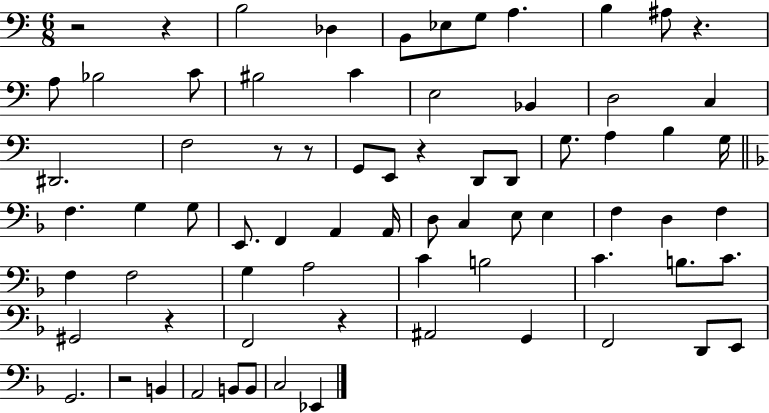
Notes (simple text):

R/h R/q B3/h Db3/q B2/e Eb3/e G3/e A3/q. B3/q A#3/e R/q. A3/e Bb3/h C4/e B#3/h C4/q E3/h Bb2/q D3/h C3/q D#2/h. F3/h R/e R/e G2/e E2/e R/q D2/e D2/e G3/e. A3/q B3/q G3/s F3/q. G3/q G3/e E2/e. F2/q A2/q A2/s D3/e C3/q E3/e E3/q F3/q D3/q F3/q F3/q F3/h G3/q A3/h C4/q B3/h C4/q. B3/e. C4/e. G#2/h R/q F2/h R/q A#2/h G2/q F2/h D2/e E2/e G2/h. R/h B2/q A2/h B2/e B2/e C3/h Eb2/q